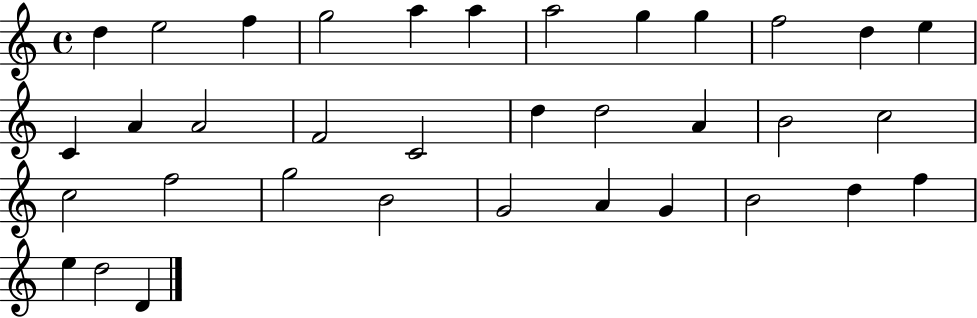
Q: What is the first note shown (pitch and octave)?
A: D5